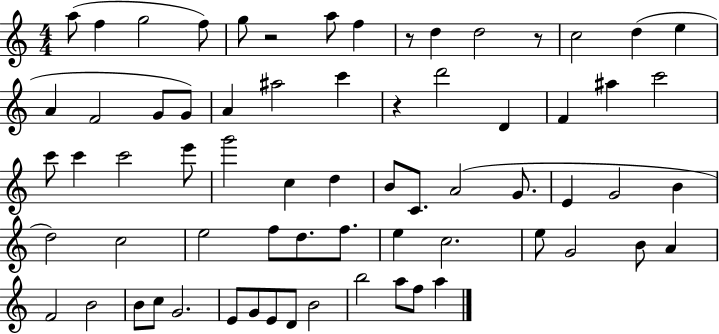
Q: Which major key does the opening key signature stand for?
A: C major